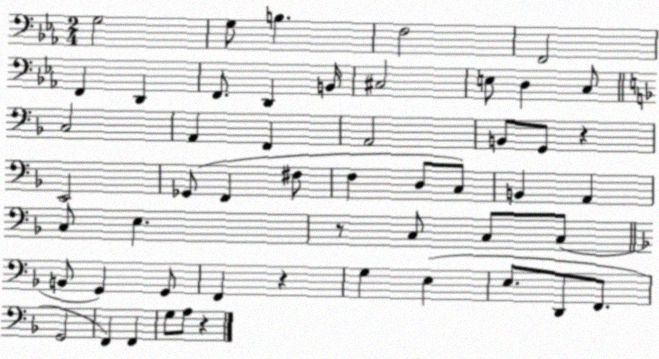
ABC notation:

X:1
T:
M:2/4
L:1/8
K:Eb clef=bass
G,4 | G, =B,3 | F,4 | F,,4 |
F,,2 D,,2 | F,,3/2 D,,2 =B,,/2 | ^C,4 | =E, D,2 C, ||
K:F clef=bass
C,4 | A,,2 F,,2 | A,,4 | =B,, G,, z2 |
E,,4 | (_G,, F,,2 ^F, | F,2 D, C,) | =B,,2 A,,2 |
C, E,3 | z C, C, (C, ||
K:Dm clef=bass
=B,, G,,2) G,, | F,,2 z2 | G,2 (E,2 | E,3/2 D,, F,,3/2 |
G,,4 | F,,2) F,,2 | G, A, z2 |]